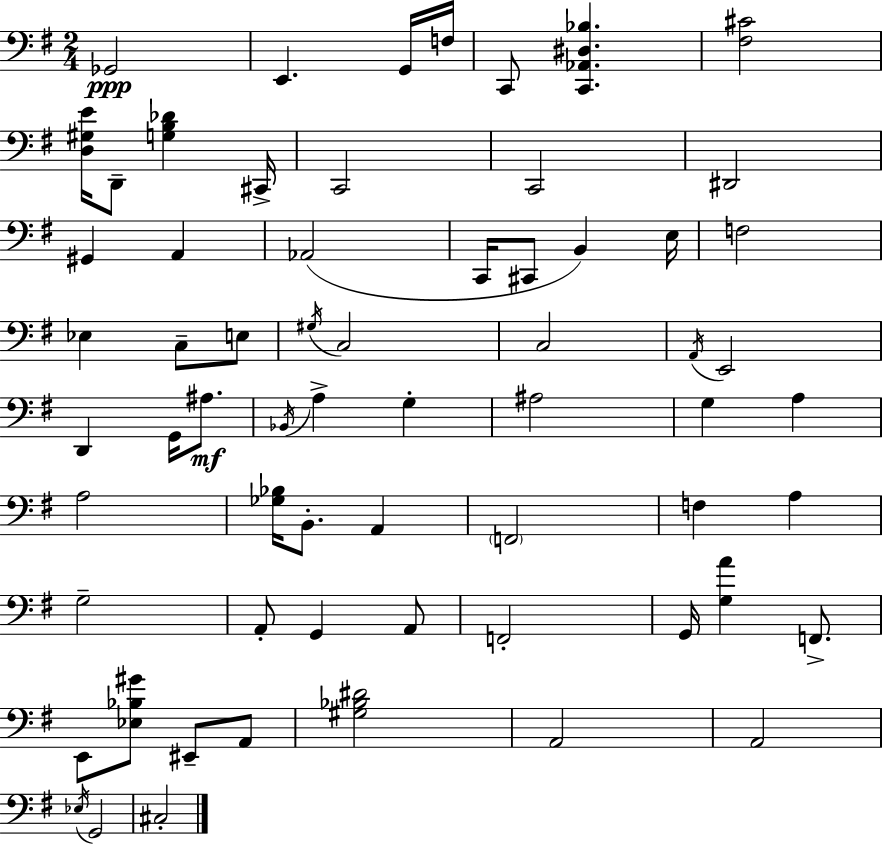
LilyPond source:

{
  \clef bass
  \numericTimeSignature
  \time 2/4
  \key g \major
  ges,2\ppp | e,4. g,16 f16 | c,8 <c, aes, dis bes>4. | <fis cis'>2 | \break <d gis e'>16 d,8-- <g b des'>4 cis,16-> | c,2 | c,2 | dis,2 | \break gis,4 a,4 | aes,2( | c,16 cis,8 b,4) e16 | f2 | \break ees4 c8-- e8 | \acciaccatura { gis16 } c2 | c2 | \acciaccatura { a,16 } e,2 | \break d,4 g,16 ais8.\mf | \acciaccatura { bes,16 } a4-> g4-. | ais2 | g4 a4 | \break a2 | <ges bes>16 b,8.-. a,4 | \parenthesize f,2 | f4 a4 | \break g2-- | a,8-. g,4 a,8 | f,2-. | g,16 <g a'>4 f,8.-> | \break e,8 <ees bes gis'>8 eis,8-- a,8 | <gis bes dis'>2 | a,2 | a,2 | \break \acciaccatura { ees16 } g,2 | cis2-. | \bar "|."
}